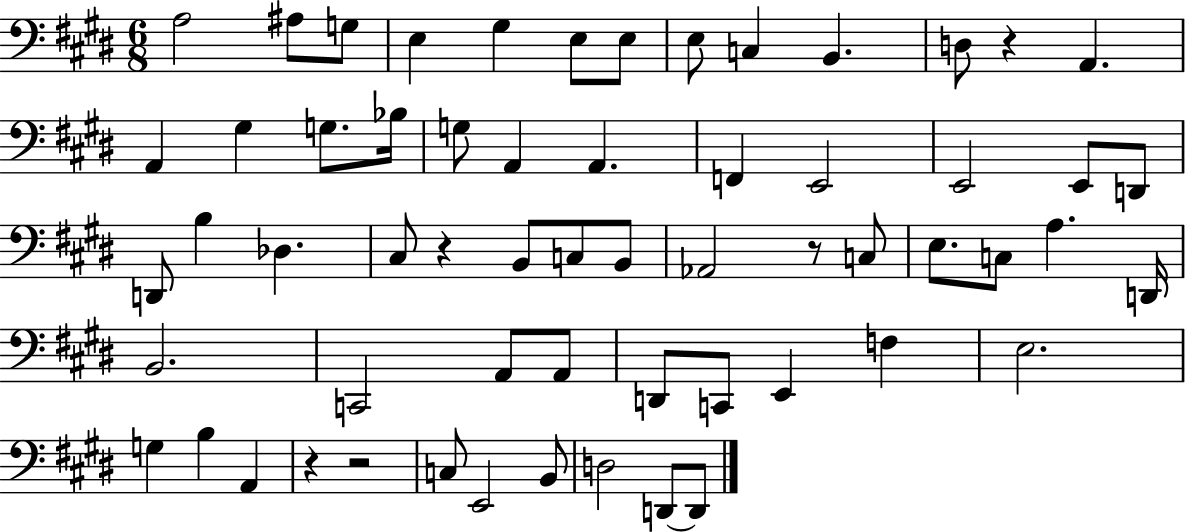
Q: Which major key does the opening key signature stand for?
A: E major